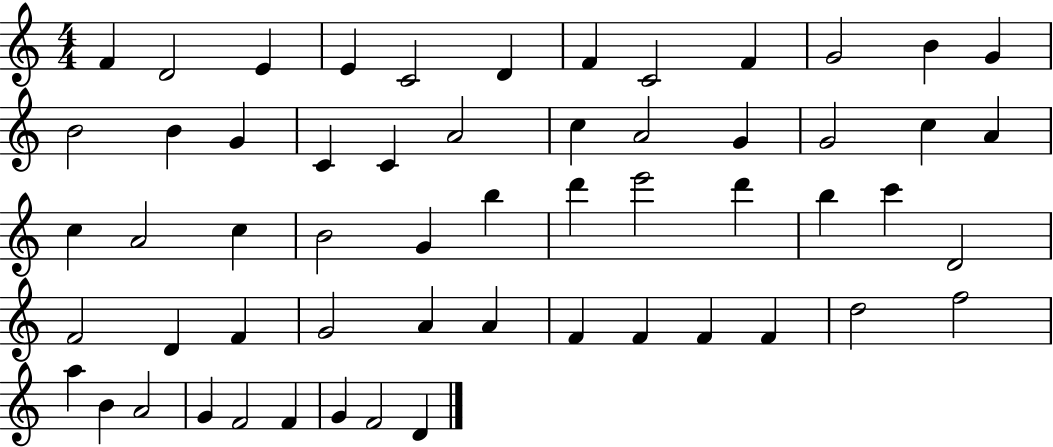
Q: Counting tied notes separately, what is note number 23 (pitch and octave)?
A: C5